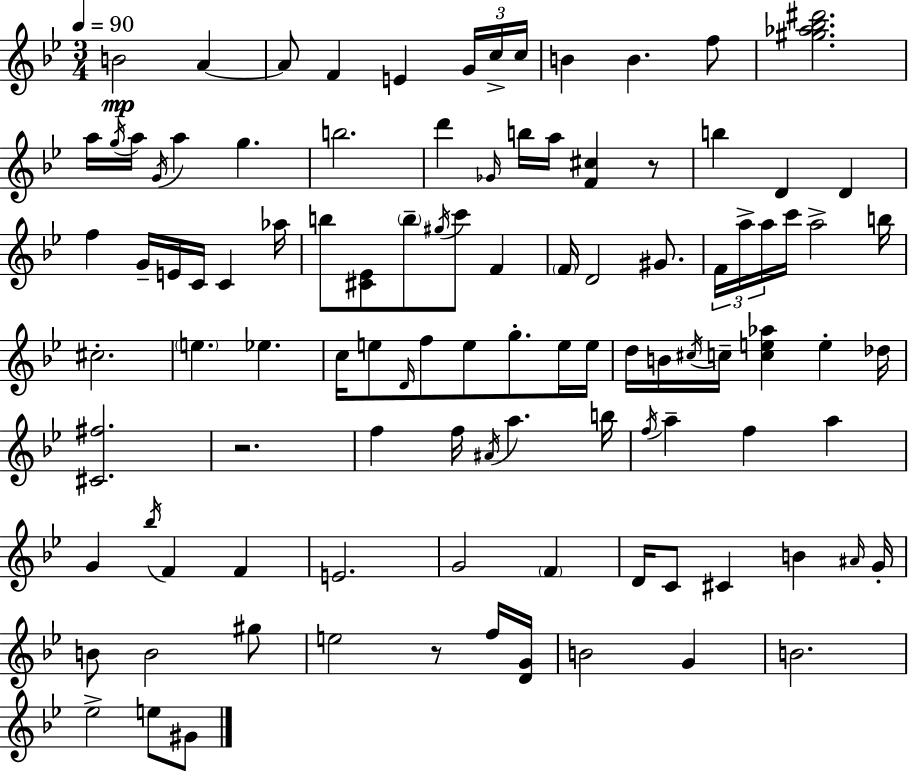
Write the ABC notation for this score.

X:1
T:
M:3/4
L:1/8
Q:1/4=90
K:Bb
!mp!=B4 A2- | A F2 =E2 (3G/2 !accent!c/2 c/2 | =B2 =B3 f | [^g_ab^d']6 |
a/2 {/g/2} a/2 {/G/2} a2 g3 | =b6 | d'2 {_G/2} =b/2 a/2 [F^c]2 z | =b2 D2 D2 |
f2 !tenuto!G/2 =E/2 C/2 C2 _a/2 | =b [^CE] !tenuto!=b {/^g/2} =c' F2 | F/2 D4 ^G3/2 | (3F/2 !accent!a/2 a/2 c'/2 !accent!a4 =b/2 |
.^c6 | =e3 _e3 | c/2 =e {D/2} f =e .g3/2 =e/2 =e/2 | d/2 =B/2 {/^c/2} !tenuto!=c/2 [=c=e_a]2 .=e2 _d/2 |
[^C^f]6 | z6 | f2 f/2 {/^A/2} =a3 =b/2 | {/f/2} !tenuto!a2 f2 a2 |
G2 {/b/2} F2 F2 | =E6 | G4 F2 | D/2 C ^C2 =B2 {^A/2} .G/2 |
=B =B4 ^g | =e4 z f/2 [DG]/2 | =B4 G2 | =B6 |
!accent!e4 =e ^G |]